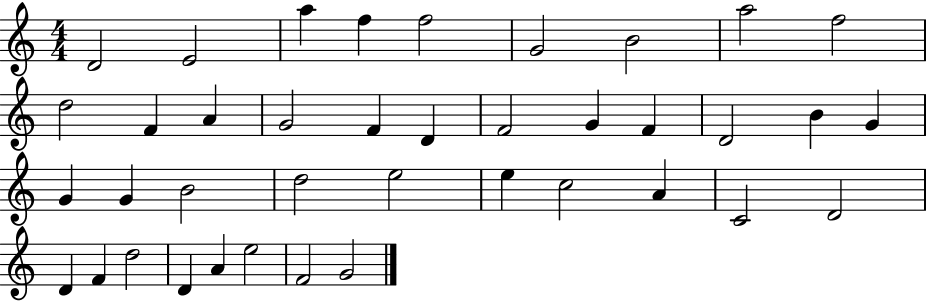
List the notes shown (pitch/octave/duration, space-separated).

D4/h E4/h A5/q F5/q F5/h G4/h B4/h A5/h F5/h D5/h F4/q A4/q G4/h F4/q D4/q F4/h G4/q F4/q D4/h B4/q G4/q G4/q G4/q B4/h D5/h E5/h E5/q C5/h A4/q C4/h D4/h D4/q F4/q D5/h D4/q A4/q E5/h F4/h G4/h